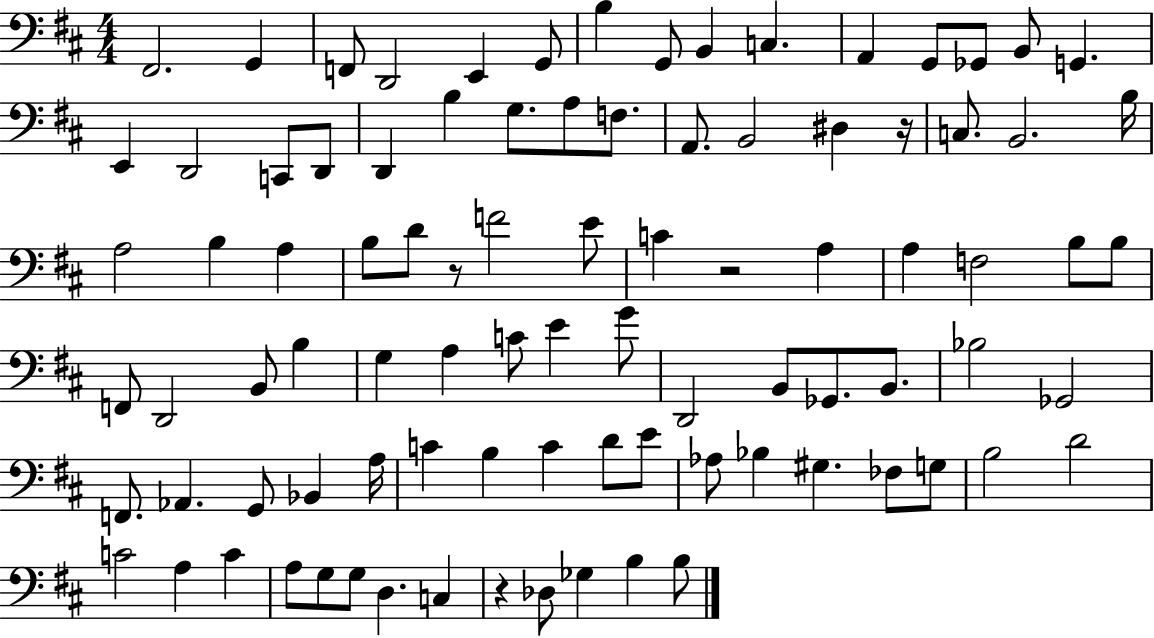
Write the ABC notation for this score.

X:1
T:
M:4/4
L:1/8
K:D clef=bass
F,,6 G,,2 | =F,, D,,4 E,,2 G,, | B,2 G,, B,,2 =C,3 | A,,2 G,, _G,, B,, =G,,3 |
E,,2 D,,4 =C,, D,, | D,,2 B,2 G,3/2 A, =F,3/2 | A,,3/2 B,,4 ^D,2 z/2 | =C,3/2 B,,6 B,/2 |
A,4 B,2 A,2 | B, D z =F4 E | =C2 z4 A,2 | A,2 =F,4 B, B, |
=F,, D,,4 B,, B,2 | G,2 A,2 =C E2 G | D,,4 B,, _G,,3/2 B,,3/2 | _B,4 _G,,4 |
=F,,3/2 _A,,3 G,, _B,,2 =A,/2 | =C2 B,2 =C2 D E | _A, _B,2 ^G,3 _F, =G, | B,4 D4 |
=C4 A,2 =C2 | A, G, G, D,3 =C,2 | z2 _D, _G,2 B,2 B, |]